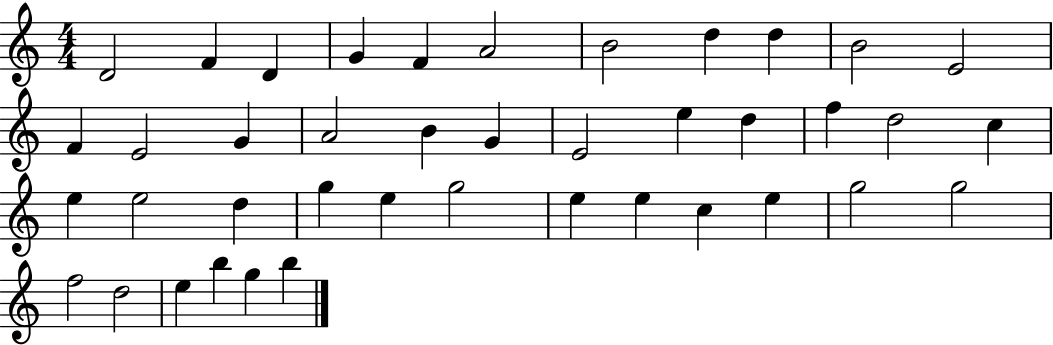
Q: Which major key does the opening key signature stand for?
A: C major